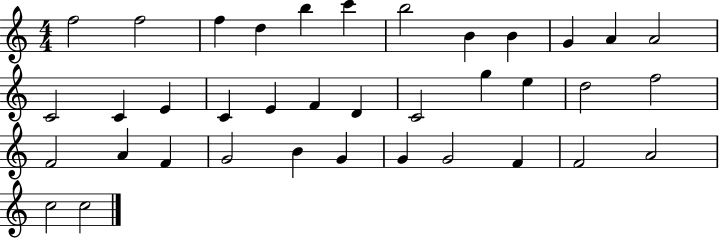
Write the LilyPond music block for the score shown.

{
  \clef treble
  \numericTimeSignature
  \time 4/4
  \key c \major
  f''2 f''2 | f''4 d''4 b''4 c'''4 | b''2 b'4 b'4 | g'4 a'4 a'2 | \break c'2 c'4 e'4 | c'4 e'4 f'4 d'4 | c'2 g''4 e''4 | d''2 f''2 | \break f'2 a'4 f'4 | g'2 b'4 g'4 | g'4 g'2 f'4 | f'2 a'2 | \break c''2 c''2 | \bar "|."
}